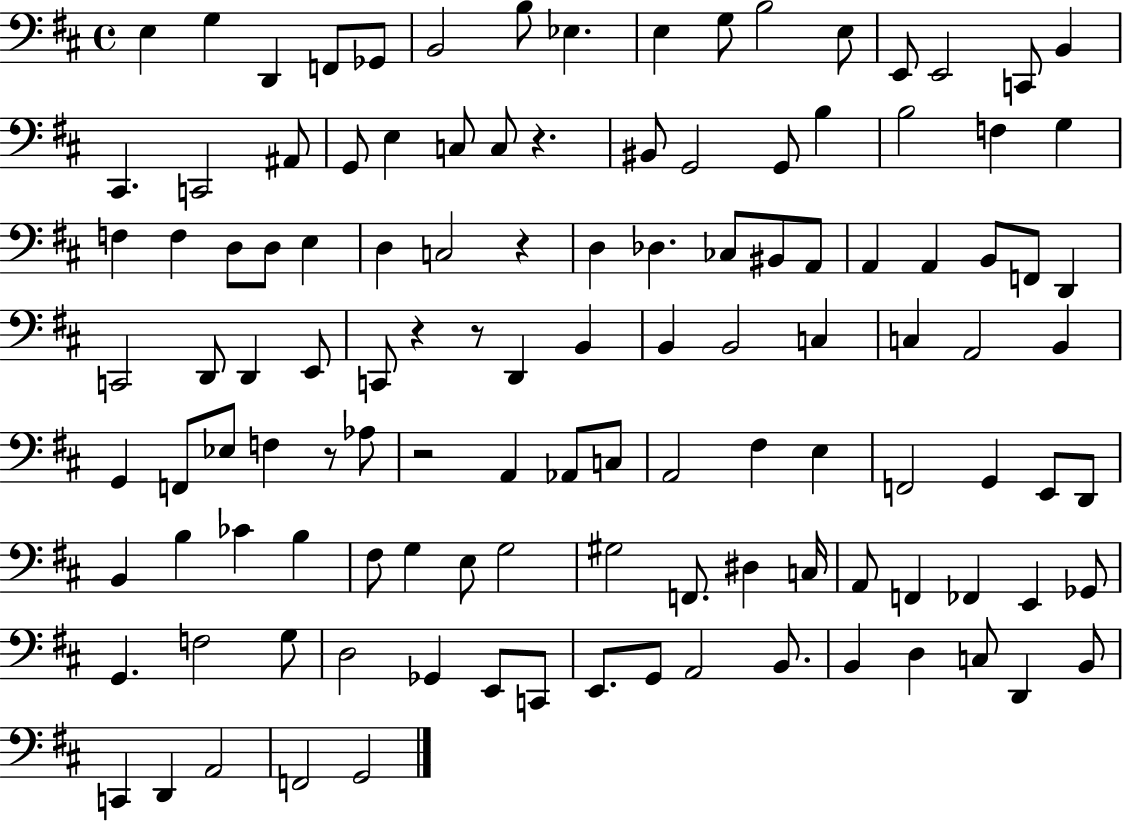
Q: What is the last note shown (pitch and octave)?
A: G2